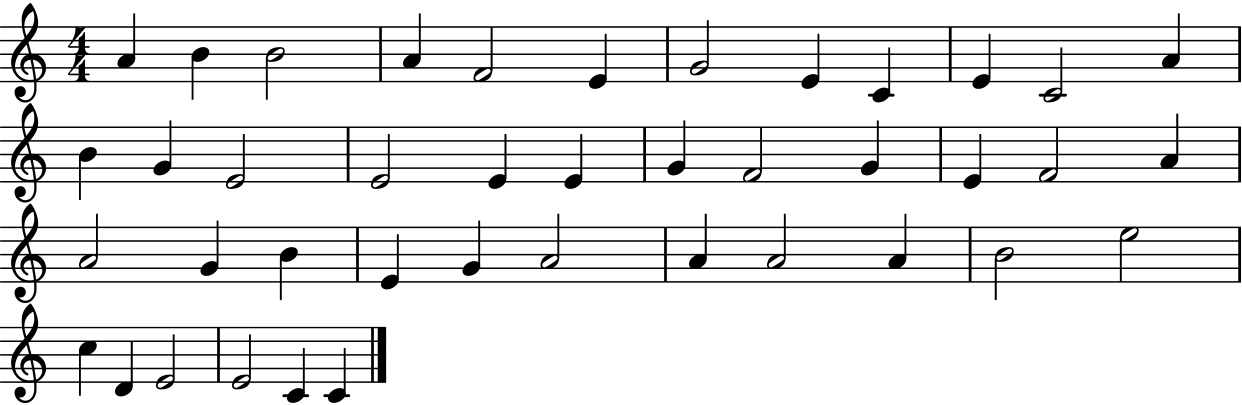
{
  \clef treble
  \numericTimeSignature
  \time 4/4
  \key c \major
  a'4 b'4 b'2 | a'4 f'2 e'4 | g'2 e'4 c'4 | e'4 c'2 a'4 | \break b'4 g'4 e'2 | e'2 e'4 e'4 | g'4 f'2 g'4 | e'4 f'2 a'4 | \break a'2 g'4 b'4 | e'4 g'4 a'2 | a'4 a'2 a'4 | b'2 e''2 | \break c''4 d'4 e'2 | e'2 c'4 c'4 | \bar "|."
}